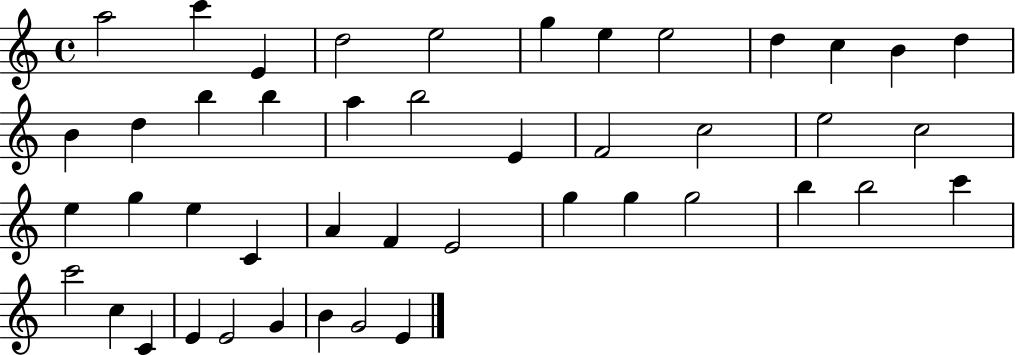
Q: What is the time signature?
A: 4/4